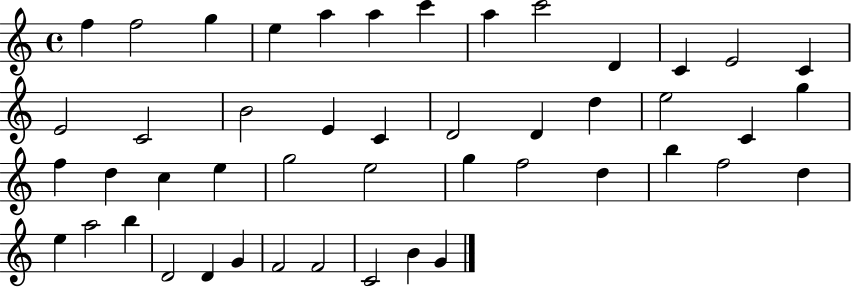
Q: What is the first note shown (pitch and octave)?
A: F5